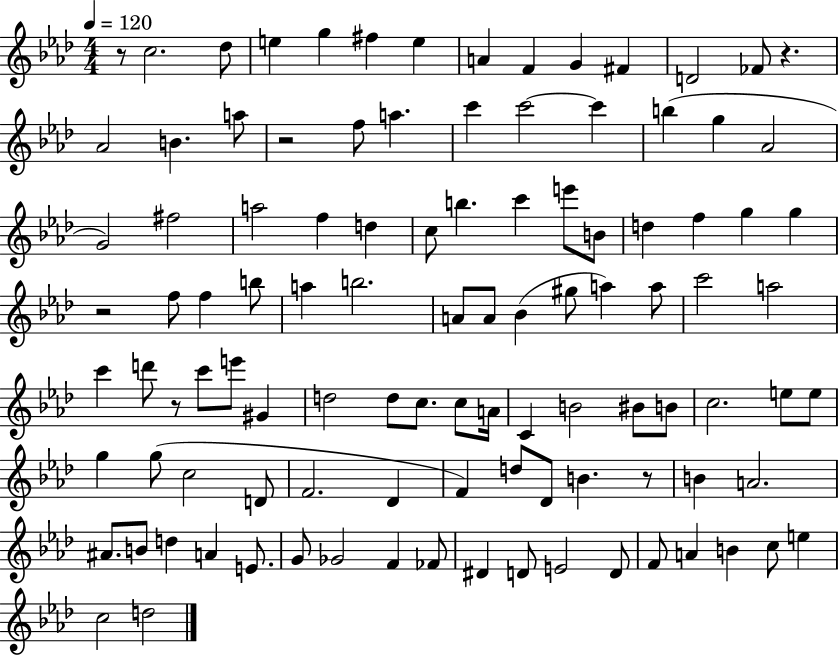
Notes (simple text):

R/e C5/h. Db5/e E5/q G5/q F#5/q E5/q A4/q F4/q G4/q F#4/q D4/h Fb4/e R/q. Ab4/h B4/q. A5/e R/h F5/e A5/q. C6/q C6/h C6/q B5/q G5/q Ab4/h G4/h F#5/h A5/h F5/q D5/q C5/e B5/q. C6/q E6/e B4/e D5/q F5/q G5/q G5/q R/h F5/e F5/q B5/e A5/q B5/h. A4/e A4/e Bb4/q G#5/e A5/q A5/e C6/h A5/h C6/q D6/e R/e C6/e E6/e G#4/q D5/h D5/e C5/e. C5/e A4/s C4/q B4/h B#4/e B4/e C5/h. E5/e E5/e G5/q G5/e C5/h D4/e F4/h. Db4/q F4/q D5/e Db4/e B4/q. R/e B4/q A4/h. A#4/e. B4/e D5/q A4/q E4/e. G4/e Gb4/h F4/q Fb4/e D#4/q D4/e E4/h D4/e F4/e A4/q B4/q C5/e E5/q C5/h D5/h